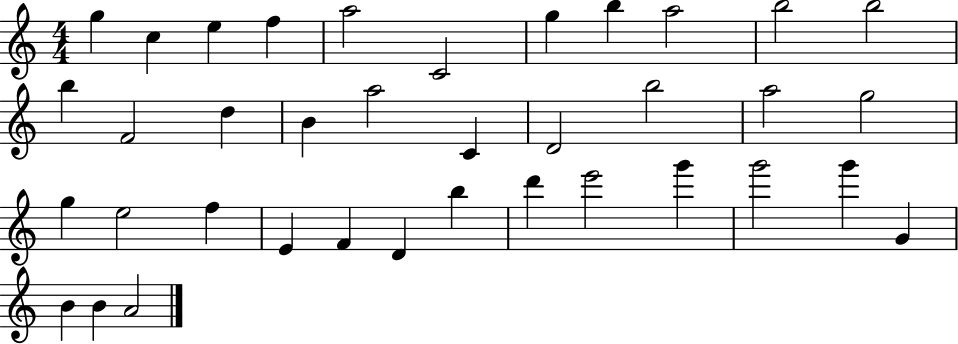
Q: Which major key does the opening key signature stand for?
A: C major